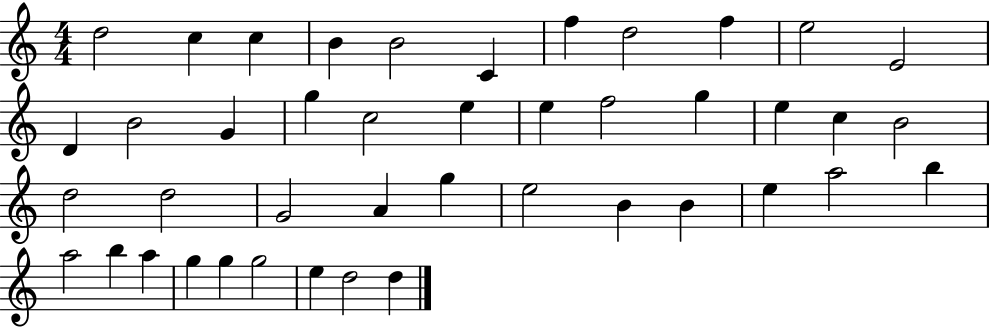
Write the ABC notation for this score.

X:1
T:
M:4/4
L:1/8
K:C
d4 c2 c2 | B2 B4 C2 | f2 d4 f2 | e4 E4 |
D2 B4 G2 | g2 c4 e2 | e2 f4 g2 | e2 c2 B4 |
d4 d4 | G4 A2 g2 | e4 B2 B2 | e2 a4 b2 |
a4 b2 a2 | g2 g2 g4 | e2 d4 d2 |]